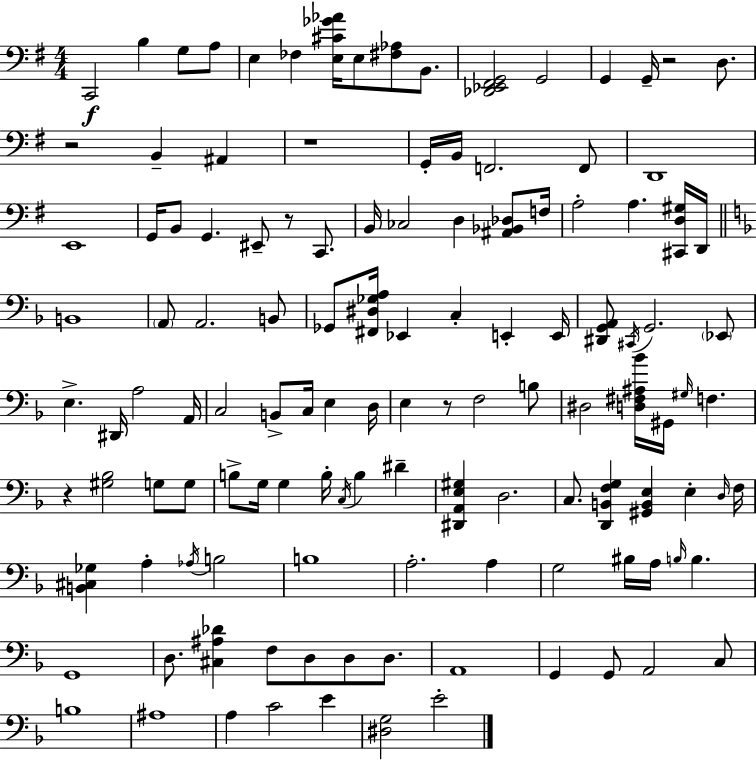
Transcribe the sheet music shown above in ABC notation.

X:1
T:
M:4/4
L:1/8
K:Em clef=bass
!f!C,,4 B,2 G, A, | E,2 _F,2 [E,^C_G_A]/2 E, [^F,_A,] B,,3/2 | [_D,,_E,,F,,G,,]4 G,,4 | G,,2 !tenuto!G,,/2 z4 D,3/2 |
z4 !tenuto!B,,2 ^A,,2 | z8 | .G,,/2 B,,/2 =F,,6 =F,, | D,,8 |
E,,8 | G,,/2 B,, G,,3 !tenuto!^E,, z C,,3/2 | B,,/2 _C,4 D,2 [^A,,_B,,_D,] =F,/2 | .A,4 A,3 [^C,,D,^G,]/2 D,,/2 ||
K:Dm clef=bass
=B,,8 | A,, A,,6 =B,, | _G,, [^F,,^D,_G,A,]/2 _E,,2 .C,2 .=E,,2 =E,,/2 | [^D,,G,,A,,] {/^C,,/2} G,,6 _E,, |
!accent!E,3 ^D,,/2 A,4 A,,/2 | C,4 !accent!=B,, C,/2 E,2 D,/2 | E,2 z F,4 =B, | ^D,4 [=D,^F,^A,B]/2 ^G,,/2 {^G,/2} =F,3 |
z2 [^G,B,]4 =G, =G, | !accent!=B, G,/2 G,2 .=B,/2 {/C,/2} =B,2 !tenuto!^D2 | [^D,,A,,E,^G,]2 =D,6 | C,3/2 [D,,=B,,F,G,]2 [^G,,=B,,E,]2 .E,2 {D,/2} F,/2 |
[=B,,^C,_G,]2 .A,2 {/_A,/2} =B,4 | =B,8 | .A,6 A,2 | G,4 ^B,/2 A,/2 {=B,/2} =B,3 |
G,,8 | D,3/2 [^C,^A,_D]2 F, =D, =D, =D,3/2 | A,,8 | G,,2 G,, A,,4 C, |
=B,8 | ^A,8 | A,2 C4 E2 | [^D,G,]4 .E4 |]